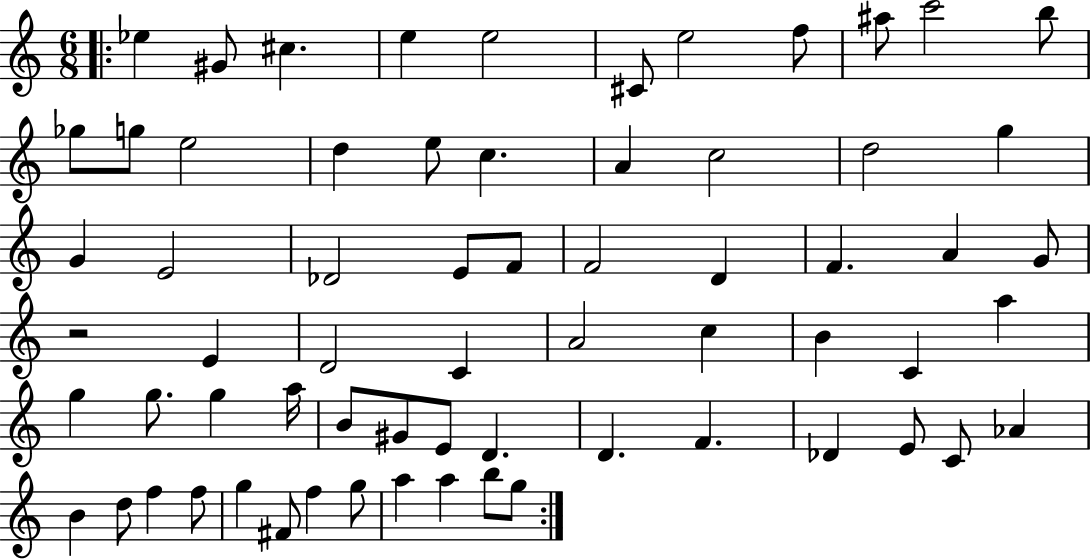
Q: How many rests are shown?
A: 1